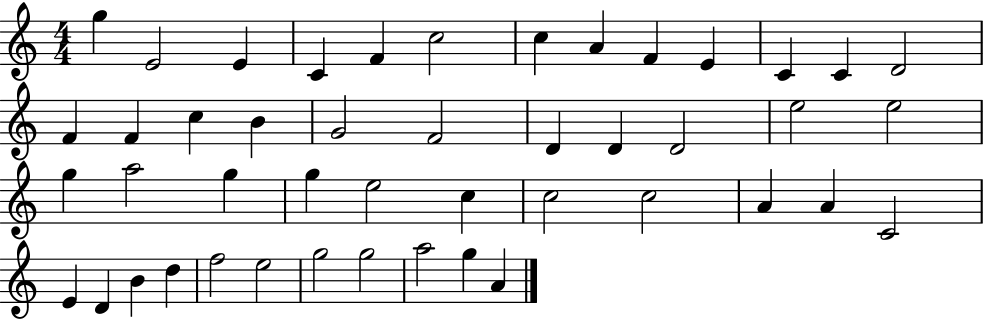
X:1
T:
M:4/4
L:1/8
K:C
g2 E4 E2 | C2 F2 c4 | c2 A2 F2 E2 | C2 C2 D4 |
F2 F2 c2 B2 | G4 F4 | D2 D2 D4 | e4 e4 |
g2 a4 g2 | g2 e4 c2 | c4 c4 | A2 A2 C4 |
E2 D2 B2 d2 | f4 e4 | g4 g4 | a4 g2 A2 |]